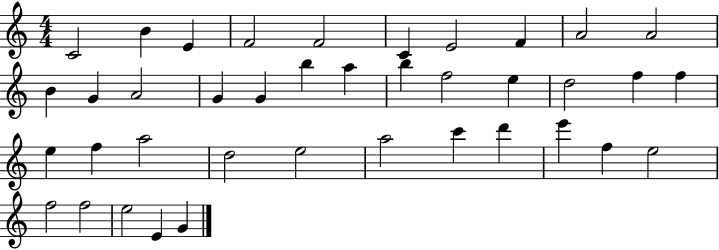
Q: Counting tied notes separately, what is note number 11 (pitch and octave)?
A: B4